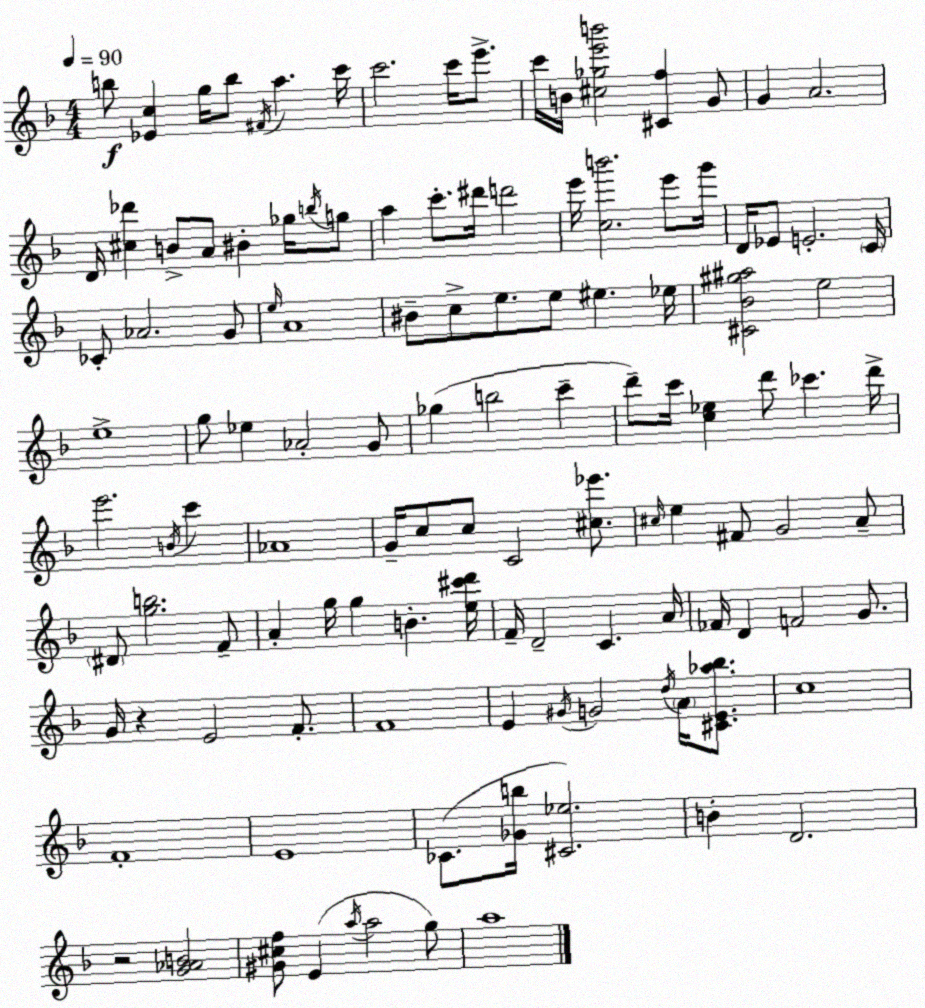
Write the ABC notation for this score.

X:1
T:
M:4/4
L:1/8
Q:1/4=90
K:F
!f!=b [_Ec]2 g/2 =b {/^F/2} a3 c'/2 | c'6 c'/2 !accent!e'3/2 | c'/2 =B/2 [^c_ge'=b']4 [^Cf]2 =G | G2 A6 |
D/2 [^c_d']2 !accent!=B A .^B2 _g/2 {/=b/2} =g | a2 .c'3/2 ^d'/2 =d'4 | e'/2 [c=b']6 e' g'/2 | D/2 _E .=E6 C/2 |
._C _A6 G | {e/2} A8 | !tenuto!^B !accent!c e3/2 e ^e3 _e/2 | [^CB^g^a]4 e4 |
!accent!e8 | g _e2 ._A4 G | (_g2 =b4 !tenuto!c'2 | !tenuto!d') c'/2 [c_e]2 d' _c'3 !accent!d'/2 |
e'6 {/=B/2} c'2 | _A8 | !tenuto!G/2 c c C4 [^c_e']3/2 | {^c/2} e2 ^F G4 !tenuto!A |
^D [g=b]6 !tenuto!F | .A2 g/2 g2 .=B3 [e^c'd']/2 | !tenuto!F/2 !tenuto!D4 C3 A/2 | _F/2 D2 =F4 G3/2 |
G/2 z2 E4 .F3/2 | F8 | E2 {/^G/2} =G4 {/d/2} A/2 [^CE_ab]3/2 | c8 |
.F8 | E8 | (_C3/2 [_G=b]/2 [^C_e]6) | .=B2 D6 |
z4 [G_A=B]4 | [^G^cf] (E2 {/a/2} a4 =g) | a8 |]